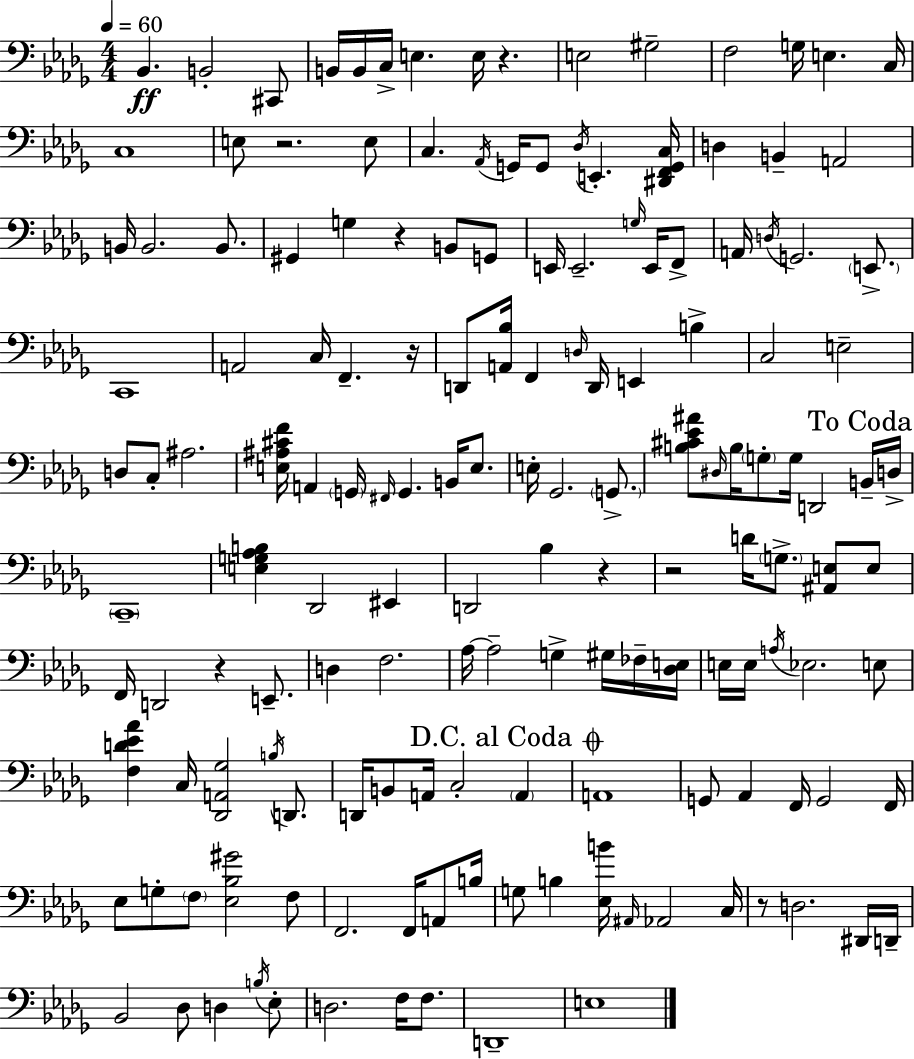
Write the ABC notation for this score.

X:1
T:
M:4/4
L:1/8
Q:1/4=60
K:Bbm clef=bass
!ff!B,,3 .=B,,4 ^C,, | =B,,/2 =B,,/2 !accent!C,/2 =E,3 =E,/2 z3 | =E,4 !tenuto!^G,4 | F,4 =G,/2 =E,3 C,/2 |
C,8 | =E, z6 =E, | C,3 {/A,,/2} =G,,/2 =G,, {/D,/2} .=E,,3 [^D,,F,,=G,,C,]/2 | =D,2 !tenuto!=B,,2 =A,,4 |
=B,,/2 =B,,6 =B,,3/2 | ^G,,2 =G,2 z2 =B,, =G,, | =E,,/2 !tenuto!=E,,6 {=G,/2} =E,,/2 !accent!F,, | =A,,/2 {/=D,/2} =G,,6 !accent!=E,,3/2 |
C,,8 | =A,,4 C,/2 !tenuto!F,,3 z/2 | =D,, [=A,,B,]/2 F,,2 {=D,/2} =D,,/2 =E,,2 !accent!=B,2 | C,4 !tenuto!=E,4 |
=D, .C, ^A,6 | [=E,^A,^CF]/2 =A,,2 =G,,/2 {^F,,/2} =G,,3 =B,,/2 =E,3/2 | .=E,/2 G,,6 !accent!=G,,3/2 | [=B,^CE^A] {^D,/2} =B,/2 .=G, =G,/2 =D,,4 !tenuto!=B,,/2 !accent!=D,/2 "^To Coda"|
!tenuto!C,,8 | [=E,=G,A,=B,]2 D,,4 ^E,,2 | =D,,4 B,2 z2 | z4 =D/2 !accent!=G,3/2 [^A,,=E,] =E, |
F,,/2 =D,,4 z2 !tenuto!=E,,3/2 | =D,2 F,6 | A,/2- !tenuto!A,4 !accent!=G,2 ^G,/2 !tenuto!_F,/2 [D,=E,]/2 | =E,/2 =E,/2 {/=A,/2} _E,6 =E, |
[F,=DEA]2 C,/2 [_D,,=A,,G,]4 {/=B,/2} =D,,3/2 | =D,,/2 =B,, =A,,/2 .C,4 =A,,2 "^D.C. al Coda"| !coda!=A,,8 | =G,, A,,2 F,,/2 =G,,4 F,,/2 |
E, .=G, F, [E,B,^G]4 F, | F,,6 F,,/2 =A,, =B,/2 | =G, =B,2 [E,=B]/2 {^A,,/2} _A,,4 C,/2 | z =D,6 ^D,,/2 !tenuto!=D,,/2 |
B,,4 D, =D,2 {/=B,/2} .E, | =D,6 F,/2 F,3/2 | !tenuto!=D,,8 | =E,8 |]